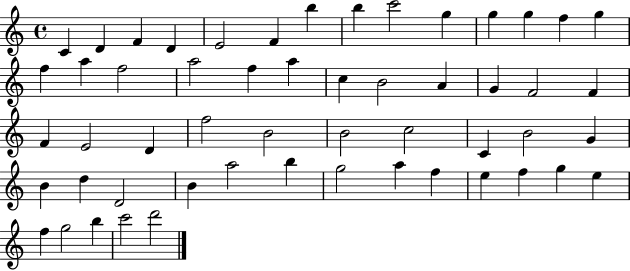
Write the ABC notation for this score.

X:1
T:
M:C
L:1/8
K:C
C2 D2 F2 D2 | E4 F2 b2 | b2 c'4 g2 | g2 g2 f2 g2 |
f2 a2 f4 | a4 f2 a2 | c2 B4 A2 | G2 F4 F2 |
F2 E4 D2 | f4 B4 | B4 c4 | C2 B4 G2 |
B2 d2 D4 | B2 a4 b2 | g4 a2 f2 | e2 f2 g2 e2 |
f2 g4 b2 | c'4 d'4 |]